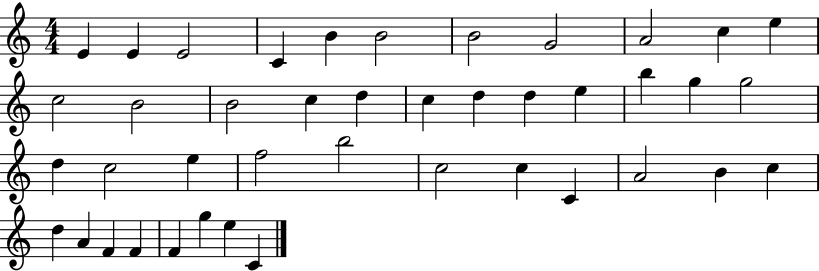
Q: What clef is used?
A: treble